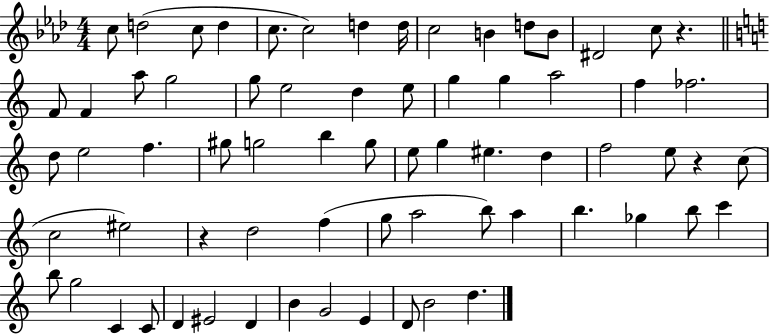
X:1
T:
M:4/4
L:1/8
K:Ab
c (=d4 c =d2 | c3/2 c4) =d2 =d/2 | c4 =B2 =d =B | ^D4 c z3 ||
K:Am
F F2 a g4 | g e4 d2 e | g2 g2 a4 | f2 _f6 |
d e4 f3 | ^g =g4 b2 =g | e g2 ^e3 d2 | f4 e z2 (c |
c4 ^e4) | z2 d4 (f2 | g a4 b) a2 | b3 _g2 b c'2 |
b g4 C2 C | D2 ^E4 D2 | B2 G4 E2 | D B4 d3 |]